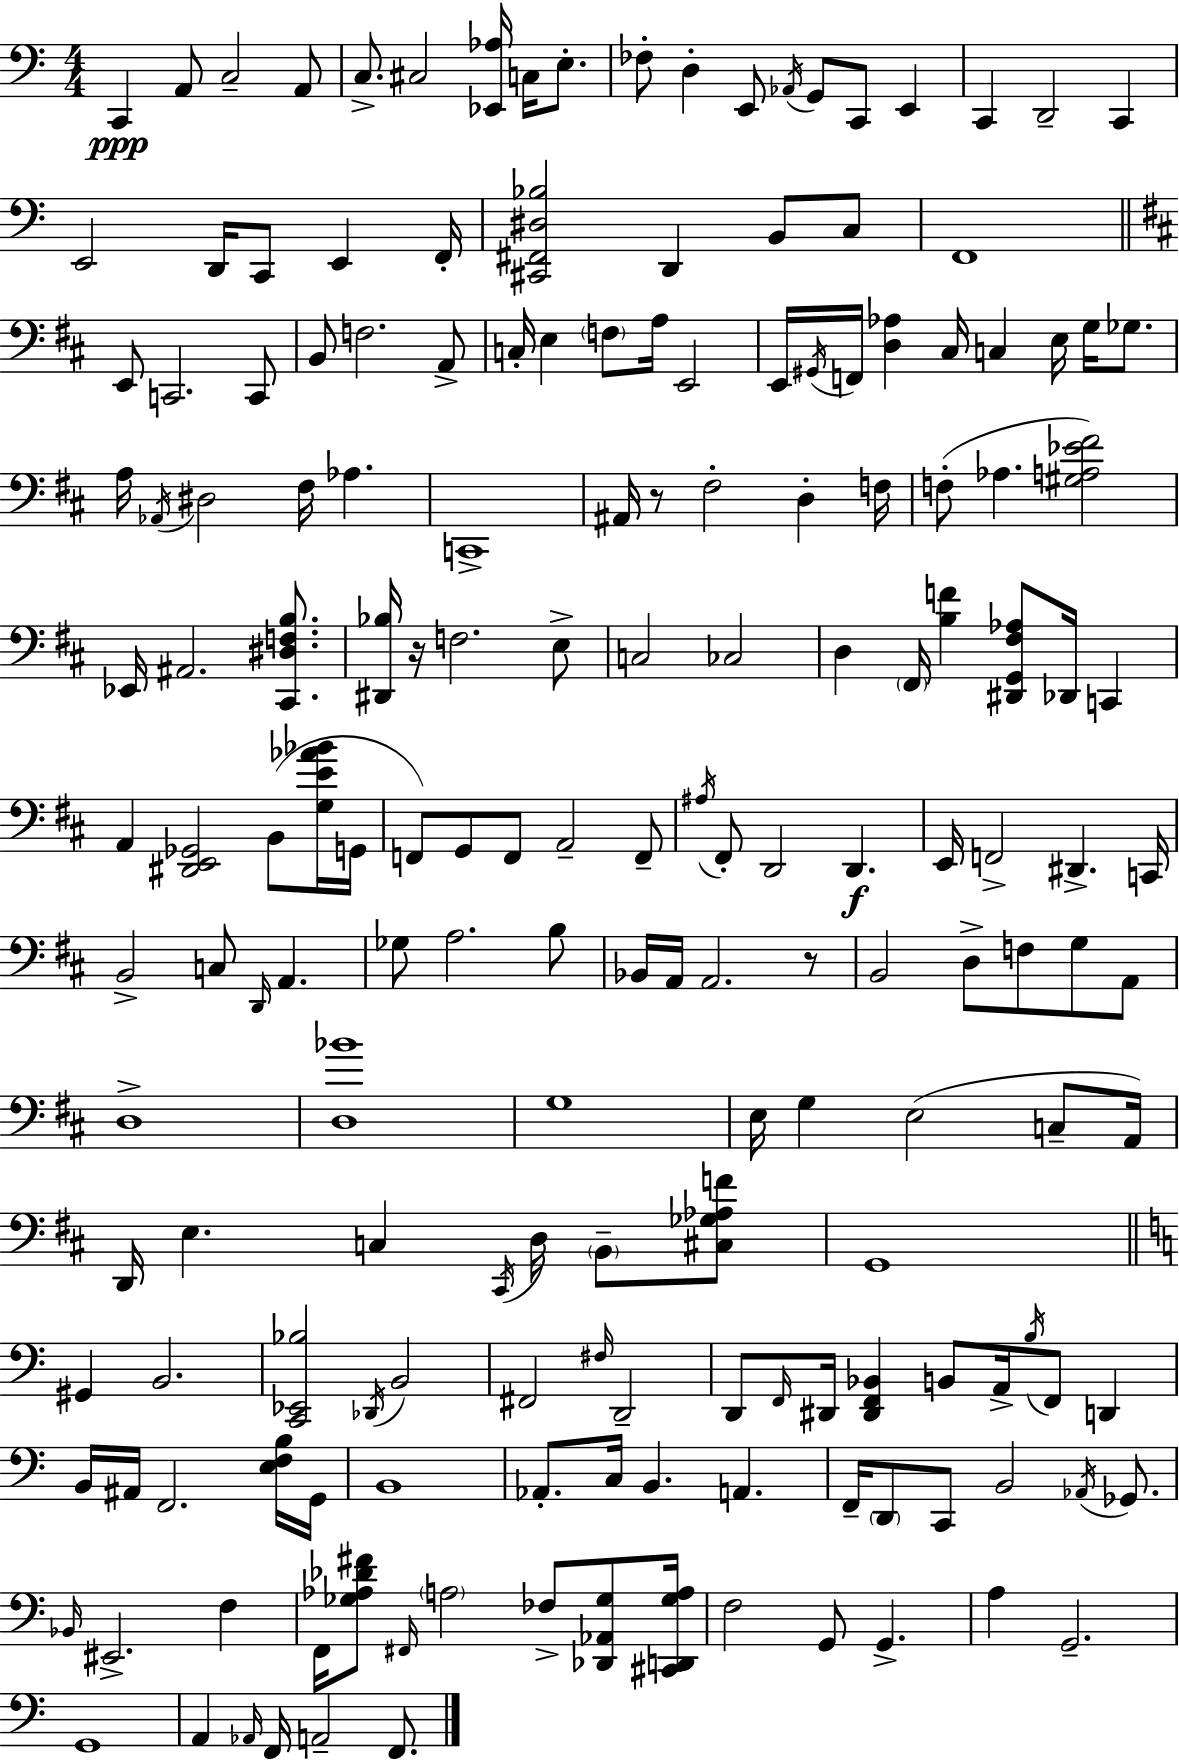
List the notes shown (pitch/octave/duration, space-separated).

C2/q A2/e C3/h A2/e C3/e. C#3/h [Eb2,Ab3]/s C3/s E3/e. Fb3/e D3/q E2/e {Ab2/s} G2/e C2/e E2/q C2/q D2/h C2/q E2/h D2/s C2/e E2/q F2/s [C#2,F#2,D#3,Bb3]/h D2/q B2/e C3/e F2/w E2/e C2/h. C2/e B2/e F3/h. A2/e C3/s E3/q F3/e A3/s E2/h E2/s {G#2/s} F2/s [D3,Ab3]/q C#3/s C3/q E3/s G3/s Gb3/e. A3/s {Ab2/s} D#3/h F#3/s Ab3/q. C2/w A#2/s R/e F#3/h D3/q F3/s F3/e Ab3/q. [G#3,A3,Eb4,F#4]/h Eb2/s A#2/h. [C#2,D#3,F3,B3]/e. [D#2,Bb3]/s R/s F3/h. E3/e C3/h Cb3/h D3/q F#2/s [B3,F4]/q [D#2,G2,F#3,Ab3]/e Db2/s C2/q A2/q [D#2,E2,Gb2]/h B2/e [G3,E4,Ab4,Bb4]/s G2/s F2/e G2/e F2/e A2/h F2/e {A#3/s} F#2/e D2/h D2/q. E2/s F2/h D#2/q. C2/s B2/h C3/e {D2/s} A2/q. Gb3/e A3/h. B3/e Bb2/s A2/s A2/h. R/e B2/h D3/e F3/e G3/e A2/e D3/w [D3,Bb4]/w G3/w E3/s G3/q E3/h C3/e A2/s D2/s E3/q. C3/q {C#2/s} D3/s B2/e [C#3,Gb3,Ab3,F4]/e G2/w G#2/q B2/h. [C2,Eb2,Bb3]/h {Db2/s} B2/h F#2/h {F#3/s} D2/h D2/e {F2/s} D#2/s [D#2,F2,Bb2]/q B2/e A2/s {B3/s} F2/e D2/q B2/s A#2/s F2/h. [E3,F3,B3]/s G2/s B2/w Ab2/e. C3/s B2/q. A2/q. F2/s D2/e C2/e B2/h {Ab2/s} Gb2/e. {Bb2/s} E#2/h. F3/q F2/s [Gb3,Ab3,Db4,F#4]/e {F#2/s} A3/h Fb3/e [Db2,Ab2,Gb3]/e [C#2,D2,Gb3,A3]/s F3/h G2/e G2/q. A3/q G2/h. G2/w A2/q {Ab2/s} F2/s A2/h F2/e.